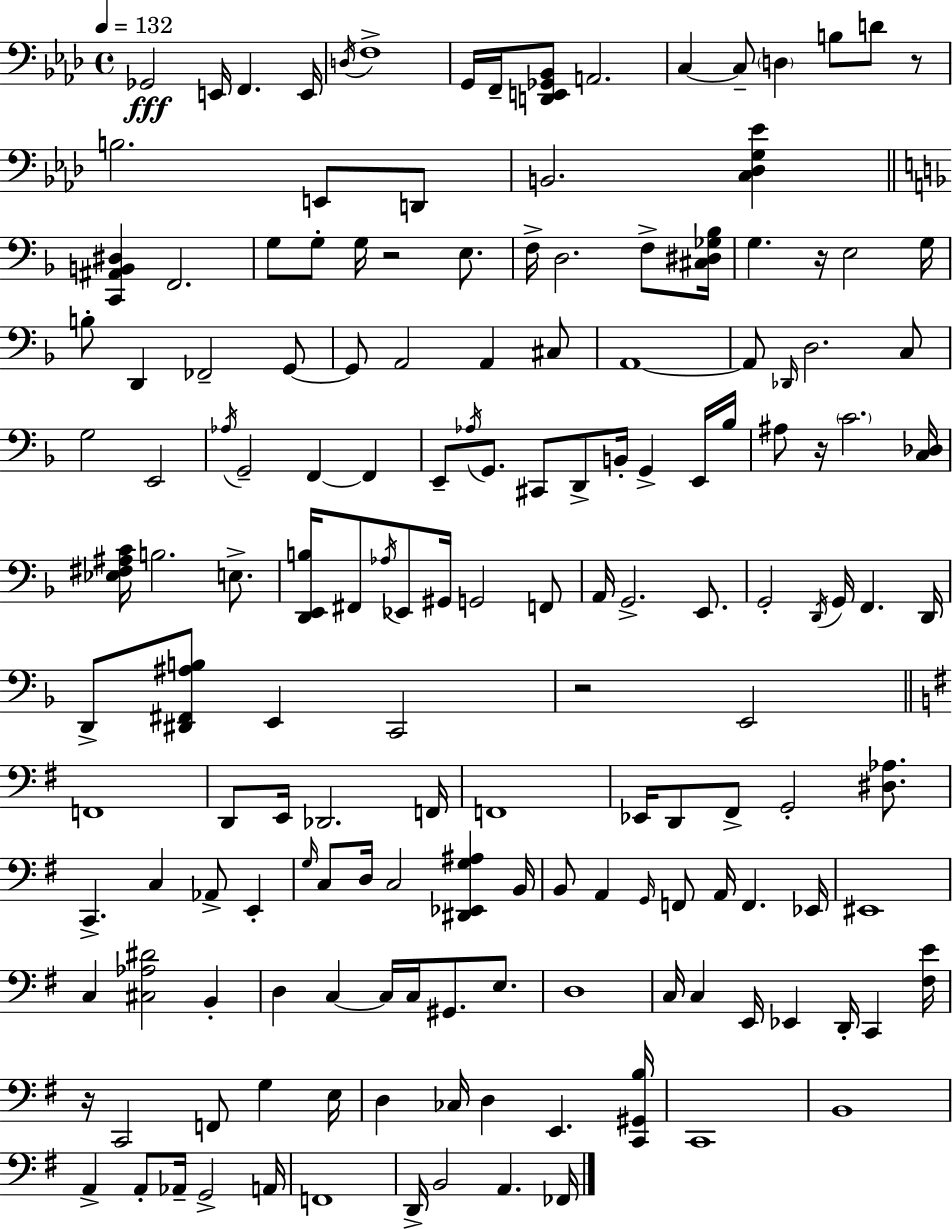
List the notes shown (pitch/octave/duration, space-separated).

Gb2/h E2/s F2/q. E2/s {D3/s} F3/w G2/s F2/s [D2,E2,Gb2,Bb2]/e A2/h. C3/q C3/e D3/q B3/e D4/e R/e B3/h. E2/e D2/e B2/h. [C3,Db3,G3,Eb4]/q [C2,A#2,B2,D#3]/q F2/h. G3/e G3/e G3/s R/h E3/e. F3/s D3/h. F3/e [C#3,D#3,Gb3,Bb3]/s G3/q. R/s E3/h G3/s B3/e D2/q Fb2/h G2/e G2/e A2/h A2/q C#3/e A2/w A2/e {Db2/s} D3/h. C3/e G3/h E2/h {Ab3/s} G2/h F2/q F2/q E2/e {Ab3/s} G2/e. C#2/e D2/e B2/s G2/q E2/s Bb3/s A#3/e R/s C4/h. [C3,Db3]/s [Eb3,F#3,A#3,C4]/s B3/h. E3/e. [D2,E2,B3]/s F#2/e {Ab3/s} Eb2/e G#2/s G2/h F2/e A2/s G2/h. E2/e. G2/h {D2/s} G2/s F2/q. D2/s D2/e [D#2,F#2,A#3,B3]/e E2/q C2/h R/h E2/h F2/w D2/e E2/s Db2/h. F2/s F2/w Eb2/s D2/e F#2/e G2/h [D#3,Ab3]/e. C2/q. C3/q Ab2/e E2/q {G3/s} C3/e D3/s C3/h [D#2,Eb2,G3,A#3]/q B2/s B2/e A2/q {G2/s} F2/e A2/s F2/q. Eb2/s E#2/w C3/q [C#3,Ab3,D#4]/h B2/q D3/q C3/q C3/s C3/s G#2/e. E3/e. D3/w C3/s C3/q E2/s Eb2/q D2/s C2/q [F#3,E4]/s R/s C2/h F2/e G3/q E3/s D3/q Cb3/s D3/q E2/q. [C2,G#2,B3]/s C2/w B2/w A2/q A2/e Ab2/s G2/h A2/s F2/w D2/s B2/h A2/q. Fb2/s